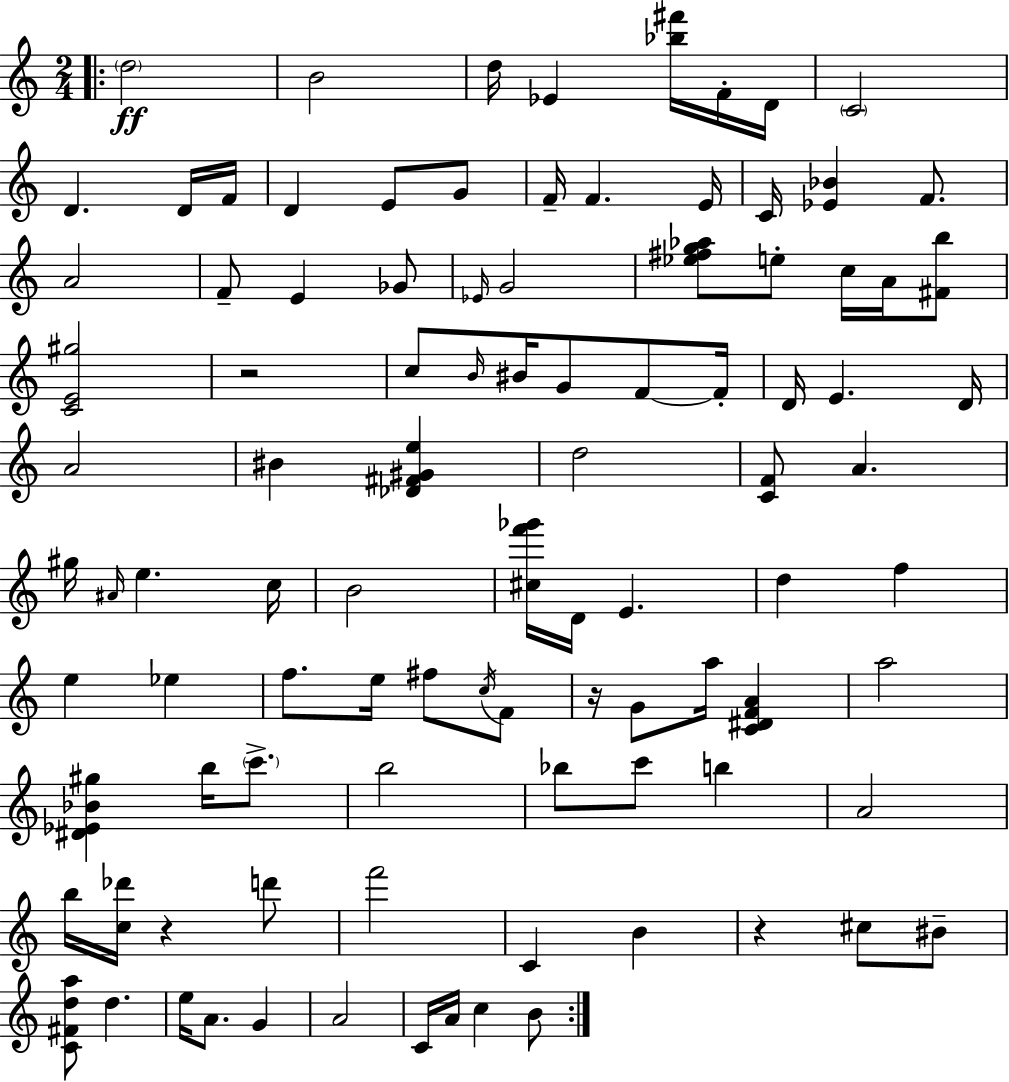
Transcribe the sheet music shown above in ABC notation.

X:1
T:
M:2/4
L:1/8
K:C
|: !ff!d4 | B4 | d/2 _E2 [_b^f']/2 .=F/2 D/2 | C4 |
D3 D/2 F/2 | D2 E G | !tenuto!F/2 F3 E/2 | C/2 [_E_B]2 F3/2 |
A4 | !tenuto!F E2 _G | {_E/2} G4 | [_e^fg_a] .=e c/2 =A/2 [^Fb] |
[CE^g]4 | z4 | c {B/2} ^B/2 G F- .F/2 | D/2 E3 D/2 |
A4 | ^B2 [_D^F^Ge]2 | d4 | [CF] A3 |
^g/2 {^A/2} e3 c/2 | B4 | [^cf'_g']/2 D/2 E3 | d2 f2 |
e2 _e2 | f3/2 e/2 ^f {/c/2} =F | z/2 G a/2 [C^DFA]2 | a4 |
[^D_E_B^g]2 =b/2 !accent!c'3/2 | b4 | _b c' =b2 | A4 |
b/2 [c_d']/2 z2 =d' | f'4 | C2 B2 | z2 ^c !tenuto!^B |
[C^Fda] d3 | e/2 A3/2 G2 | A4 | C/2 A/2 c2 B :|